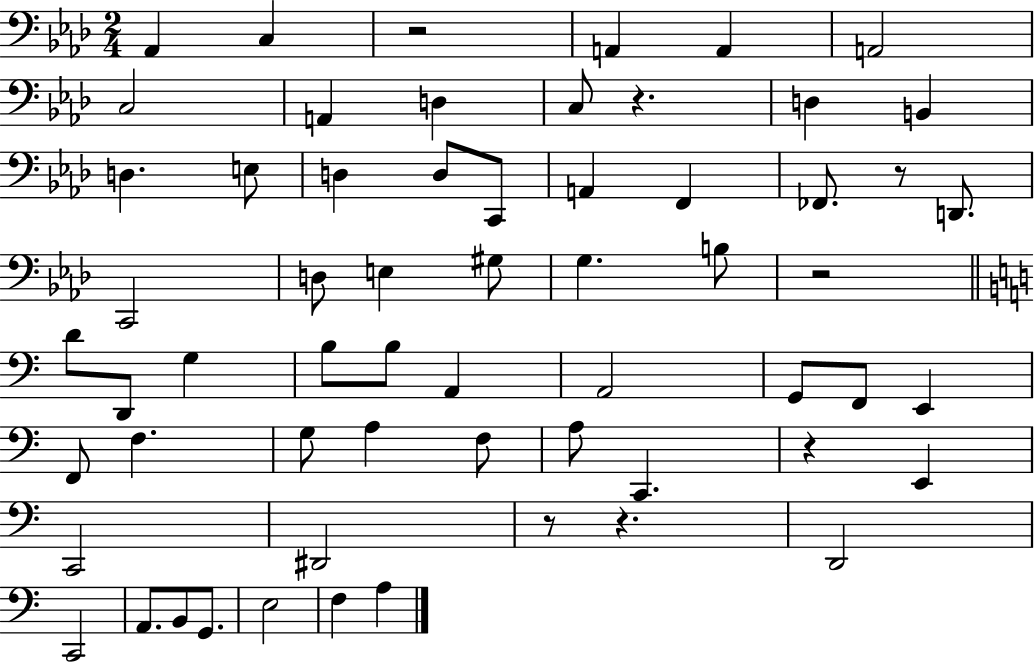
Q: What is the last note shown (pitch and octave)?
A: A3